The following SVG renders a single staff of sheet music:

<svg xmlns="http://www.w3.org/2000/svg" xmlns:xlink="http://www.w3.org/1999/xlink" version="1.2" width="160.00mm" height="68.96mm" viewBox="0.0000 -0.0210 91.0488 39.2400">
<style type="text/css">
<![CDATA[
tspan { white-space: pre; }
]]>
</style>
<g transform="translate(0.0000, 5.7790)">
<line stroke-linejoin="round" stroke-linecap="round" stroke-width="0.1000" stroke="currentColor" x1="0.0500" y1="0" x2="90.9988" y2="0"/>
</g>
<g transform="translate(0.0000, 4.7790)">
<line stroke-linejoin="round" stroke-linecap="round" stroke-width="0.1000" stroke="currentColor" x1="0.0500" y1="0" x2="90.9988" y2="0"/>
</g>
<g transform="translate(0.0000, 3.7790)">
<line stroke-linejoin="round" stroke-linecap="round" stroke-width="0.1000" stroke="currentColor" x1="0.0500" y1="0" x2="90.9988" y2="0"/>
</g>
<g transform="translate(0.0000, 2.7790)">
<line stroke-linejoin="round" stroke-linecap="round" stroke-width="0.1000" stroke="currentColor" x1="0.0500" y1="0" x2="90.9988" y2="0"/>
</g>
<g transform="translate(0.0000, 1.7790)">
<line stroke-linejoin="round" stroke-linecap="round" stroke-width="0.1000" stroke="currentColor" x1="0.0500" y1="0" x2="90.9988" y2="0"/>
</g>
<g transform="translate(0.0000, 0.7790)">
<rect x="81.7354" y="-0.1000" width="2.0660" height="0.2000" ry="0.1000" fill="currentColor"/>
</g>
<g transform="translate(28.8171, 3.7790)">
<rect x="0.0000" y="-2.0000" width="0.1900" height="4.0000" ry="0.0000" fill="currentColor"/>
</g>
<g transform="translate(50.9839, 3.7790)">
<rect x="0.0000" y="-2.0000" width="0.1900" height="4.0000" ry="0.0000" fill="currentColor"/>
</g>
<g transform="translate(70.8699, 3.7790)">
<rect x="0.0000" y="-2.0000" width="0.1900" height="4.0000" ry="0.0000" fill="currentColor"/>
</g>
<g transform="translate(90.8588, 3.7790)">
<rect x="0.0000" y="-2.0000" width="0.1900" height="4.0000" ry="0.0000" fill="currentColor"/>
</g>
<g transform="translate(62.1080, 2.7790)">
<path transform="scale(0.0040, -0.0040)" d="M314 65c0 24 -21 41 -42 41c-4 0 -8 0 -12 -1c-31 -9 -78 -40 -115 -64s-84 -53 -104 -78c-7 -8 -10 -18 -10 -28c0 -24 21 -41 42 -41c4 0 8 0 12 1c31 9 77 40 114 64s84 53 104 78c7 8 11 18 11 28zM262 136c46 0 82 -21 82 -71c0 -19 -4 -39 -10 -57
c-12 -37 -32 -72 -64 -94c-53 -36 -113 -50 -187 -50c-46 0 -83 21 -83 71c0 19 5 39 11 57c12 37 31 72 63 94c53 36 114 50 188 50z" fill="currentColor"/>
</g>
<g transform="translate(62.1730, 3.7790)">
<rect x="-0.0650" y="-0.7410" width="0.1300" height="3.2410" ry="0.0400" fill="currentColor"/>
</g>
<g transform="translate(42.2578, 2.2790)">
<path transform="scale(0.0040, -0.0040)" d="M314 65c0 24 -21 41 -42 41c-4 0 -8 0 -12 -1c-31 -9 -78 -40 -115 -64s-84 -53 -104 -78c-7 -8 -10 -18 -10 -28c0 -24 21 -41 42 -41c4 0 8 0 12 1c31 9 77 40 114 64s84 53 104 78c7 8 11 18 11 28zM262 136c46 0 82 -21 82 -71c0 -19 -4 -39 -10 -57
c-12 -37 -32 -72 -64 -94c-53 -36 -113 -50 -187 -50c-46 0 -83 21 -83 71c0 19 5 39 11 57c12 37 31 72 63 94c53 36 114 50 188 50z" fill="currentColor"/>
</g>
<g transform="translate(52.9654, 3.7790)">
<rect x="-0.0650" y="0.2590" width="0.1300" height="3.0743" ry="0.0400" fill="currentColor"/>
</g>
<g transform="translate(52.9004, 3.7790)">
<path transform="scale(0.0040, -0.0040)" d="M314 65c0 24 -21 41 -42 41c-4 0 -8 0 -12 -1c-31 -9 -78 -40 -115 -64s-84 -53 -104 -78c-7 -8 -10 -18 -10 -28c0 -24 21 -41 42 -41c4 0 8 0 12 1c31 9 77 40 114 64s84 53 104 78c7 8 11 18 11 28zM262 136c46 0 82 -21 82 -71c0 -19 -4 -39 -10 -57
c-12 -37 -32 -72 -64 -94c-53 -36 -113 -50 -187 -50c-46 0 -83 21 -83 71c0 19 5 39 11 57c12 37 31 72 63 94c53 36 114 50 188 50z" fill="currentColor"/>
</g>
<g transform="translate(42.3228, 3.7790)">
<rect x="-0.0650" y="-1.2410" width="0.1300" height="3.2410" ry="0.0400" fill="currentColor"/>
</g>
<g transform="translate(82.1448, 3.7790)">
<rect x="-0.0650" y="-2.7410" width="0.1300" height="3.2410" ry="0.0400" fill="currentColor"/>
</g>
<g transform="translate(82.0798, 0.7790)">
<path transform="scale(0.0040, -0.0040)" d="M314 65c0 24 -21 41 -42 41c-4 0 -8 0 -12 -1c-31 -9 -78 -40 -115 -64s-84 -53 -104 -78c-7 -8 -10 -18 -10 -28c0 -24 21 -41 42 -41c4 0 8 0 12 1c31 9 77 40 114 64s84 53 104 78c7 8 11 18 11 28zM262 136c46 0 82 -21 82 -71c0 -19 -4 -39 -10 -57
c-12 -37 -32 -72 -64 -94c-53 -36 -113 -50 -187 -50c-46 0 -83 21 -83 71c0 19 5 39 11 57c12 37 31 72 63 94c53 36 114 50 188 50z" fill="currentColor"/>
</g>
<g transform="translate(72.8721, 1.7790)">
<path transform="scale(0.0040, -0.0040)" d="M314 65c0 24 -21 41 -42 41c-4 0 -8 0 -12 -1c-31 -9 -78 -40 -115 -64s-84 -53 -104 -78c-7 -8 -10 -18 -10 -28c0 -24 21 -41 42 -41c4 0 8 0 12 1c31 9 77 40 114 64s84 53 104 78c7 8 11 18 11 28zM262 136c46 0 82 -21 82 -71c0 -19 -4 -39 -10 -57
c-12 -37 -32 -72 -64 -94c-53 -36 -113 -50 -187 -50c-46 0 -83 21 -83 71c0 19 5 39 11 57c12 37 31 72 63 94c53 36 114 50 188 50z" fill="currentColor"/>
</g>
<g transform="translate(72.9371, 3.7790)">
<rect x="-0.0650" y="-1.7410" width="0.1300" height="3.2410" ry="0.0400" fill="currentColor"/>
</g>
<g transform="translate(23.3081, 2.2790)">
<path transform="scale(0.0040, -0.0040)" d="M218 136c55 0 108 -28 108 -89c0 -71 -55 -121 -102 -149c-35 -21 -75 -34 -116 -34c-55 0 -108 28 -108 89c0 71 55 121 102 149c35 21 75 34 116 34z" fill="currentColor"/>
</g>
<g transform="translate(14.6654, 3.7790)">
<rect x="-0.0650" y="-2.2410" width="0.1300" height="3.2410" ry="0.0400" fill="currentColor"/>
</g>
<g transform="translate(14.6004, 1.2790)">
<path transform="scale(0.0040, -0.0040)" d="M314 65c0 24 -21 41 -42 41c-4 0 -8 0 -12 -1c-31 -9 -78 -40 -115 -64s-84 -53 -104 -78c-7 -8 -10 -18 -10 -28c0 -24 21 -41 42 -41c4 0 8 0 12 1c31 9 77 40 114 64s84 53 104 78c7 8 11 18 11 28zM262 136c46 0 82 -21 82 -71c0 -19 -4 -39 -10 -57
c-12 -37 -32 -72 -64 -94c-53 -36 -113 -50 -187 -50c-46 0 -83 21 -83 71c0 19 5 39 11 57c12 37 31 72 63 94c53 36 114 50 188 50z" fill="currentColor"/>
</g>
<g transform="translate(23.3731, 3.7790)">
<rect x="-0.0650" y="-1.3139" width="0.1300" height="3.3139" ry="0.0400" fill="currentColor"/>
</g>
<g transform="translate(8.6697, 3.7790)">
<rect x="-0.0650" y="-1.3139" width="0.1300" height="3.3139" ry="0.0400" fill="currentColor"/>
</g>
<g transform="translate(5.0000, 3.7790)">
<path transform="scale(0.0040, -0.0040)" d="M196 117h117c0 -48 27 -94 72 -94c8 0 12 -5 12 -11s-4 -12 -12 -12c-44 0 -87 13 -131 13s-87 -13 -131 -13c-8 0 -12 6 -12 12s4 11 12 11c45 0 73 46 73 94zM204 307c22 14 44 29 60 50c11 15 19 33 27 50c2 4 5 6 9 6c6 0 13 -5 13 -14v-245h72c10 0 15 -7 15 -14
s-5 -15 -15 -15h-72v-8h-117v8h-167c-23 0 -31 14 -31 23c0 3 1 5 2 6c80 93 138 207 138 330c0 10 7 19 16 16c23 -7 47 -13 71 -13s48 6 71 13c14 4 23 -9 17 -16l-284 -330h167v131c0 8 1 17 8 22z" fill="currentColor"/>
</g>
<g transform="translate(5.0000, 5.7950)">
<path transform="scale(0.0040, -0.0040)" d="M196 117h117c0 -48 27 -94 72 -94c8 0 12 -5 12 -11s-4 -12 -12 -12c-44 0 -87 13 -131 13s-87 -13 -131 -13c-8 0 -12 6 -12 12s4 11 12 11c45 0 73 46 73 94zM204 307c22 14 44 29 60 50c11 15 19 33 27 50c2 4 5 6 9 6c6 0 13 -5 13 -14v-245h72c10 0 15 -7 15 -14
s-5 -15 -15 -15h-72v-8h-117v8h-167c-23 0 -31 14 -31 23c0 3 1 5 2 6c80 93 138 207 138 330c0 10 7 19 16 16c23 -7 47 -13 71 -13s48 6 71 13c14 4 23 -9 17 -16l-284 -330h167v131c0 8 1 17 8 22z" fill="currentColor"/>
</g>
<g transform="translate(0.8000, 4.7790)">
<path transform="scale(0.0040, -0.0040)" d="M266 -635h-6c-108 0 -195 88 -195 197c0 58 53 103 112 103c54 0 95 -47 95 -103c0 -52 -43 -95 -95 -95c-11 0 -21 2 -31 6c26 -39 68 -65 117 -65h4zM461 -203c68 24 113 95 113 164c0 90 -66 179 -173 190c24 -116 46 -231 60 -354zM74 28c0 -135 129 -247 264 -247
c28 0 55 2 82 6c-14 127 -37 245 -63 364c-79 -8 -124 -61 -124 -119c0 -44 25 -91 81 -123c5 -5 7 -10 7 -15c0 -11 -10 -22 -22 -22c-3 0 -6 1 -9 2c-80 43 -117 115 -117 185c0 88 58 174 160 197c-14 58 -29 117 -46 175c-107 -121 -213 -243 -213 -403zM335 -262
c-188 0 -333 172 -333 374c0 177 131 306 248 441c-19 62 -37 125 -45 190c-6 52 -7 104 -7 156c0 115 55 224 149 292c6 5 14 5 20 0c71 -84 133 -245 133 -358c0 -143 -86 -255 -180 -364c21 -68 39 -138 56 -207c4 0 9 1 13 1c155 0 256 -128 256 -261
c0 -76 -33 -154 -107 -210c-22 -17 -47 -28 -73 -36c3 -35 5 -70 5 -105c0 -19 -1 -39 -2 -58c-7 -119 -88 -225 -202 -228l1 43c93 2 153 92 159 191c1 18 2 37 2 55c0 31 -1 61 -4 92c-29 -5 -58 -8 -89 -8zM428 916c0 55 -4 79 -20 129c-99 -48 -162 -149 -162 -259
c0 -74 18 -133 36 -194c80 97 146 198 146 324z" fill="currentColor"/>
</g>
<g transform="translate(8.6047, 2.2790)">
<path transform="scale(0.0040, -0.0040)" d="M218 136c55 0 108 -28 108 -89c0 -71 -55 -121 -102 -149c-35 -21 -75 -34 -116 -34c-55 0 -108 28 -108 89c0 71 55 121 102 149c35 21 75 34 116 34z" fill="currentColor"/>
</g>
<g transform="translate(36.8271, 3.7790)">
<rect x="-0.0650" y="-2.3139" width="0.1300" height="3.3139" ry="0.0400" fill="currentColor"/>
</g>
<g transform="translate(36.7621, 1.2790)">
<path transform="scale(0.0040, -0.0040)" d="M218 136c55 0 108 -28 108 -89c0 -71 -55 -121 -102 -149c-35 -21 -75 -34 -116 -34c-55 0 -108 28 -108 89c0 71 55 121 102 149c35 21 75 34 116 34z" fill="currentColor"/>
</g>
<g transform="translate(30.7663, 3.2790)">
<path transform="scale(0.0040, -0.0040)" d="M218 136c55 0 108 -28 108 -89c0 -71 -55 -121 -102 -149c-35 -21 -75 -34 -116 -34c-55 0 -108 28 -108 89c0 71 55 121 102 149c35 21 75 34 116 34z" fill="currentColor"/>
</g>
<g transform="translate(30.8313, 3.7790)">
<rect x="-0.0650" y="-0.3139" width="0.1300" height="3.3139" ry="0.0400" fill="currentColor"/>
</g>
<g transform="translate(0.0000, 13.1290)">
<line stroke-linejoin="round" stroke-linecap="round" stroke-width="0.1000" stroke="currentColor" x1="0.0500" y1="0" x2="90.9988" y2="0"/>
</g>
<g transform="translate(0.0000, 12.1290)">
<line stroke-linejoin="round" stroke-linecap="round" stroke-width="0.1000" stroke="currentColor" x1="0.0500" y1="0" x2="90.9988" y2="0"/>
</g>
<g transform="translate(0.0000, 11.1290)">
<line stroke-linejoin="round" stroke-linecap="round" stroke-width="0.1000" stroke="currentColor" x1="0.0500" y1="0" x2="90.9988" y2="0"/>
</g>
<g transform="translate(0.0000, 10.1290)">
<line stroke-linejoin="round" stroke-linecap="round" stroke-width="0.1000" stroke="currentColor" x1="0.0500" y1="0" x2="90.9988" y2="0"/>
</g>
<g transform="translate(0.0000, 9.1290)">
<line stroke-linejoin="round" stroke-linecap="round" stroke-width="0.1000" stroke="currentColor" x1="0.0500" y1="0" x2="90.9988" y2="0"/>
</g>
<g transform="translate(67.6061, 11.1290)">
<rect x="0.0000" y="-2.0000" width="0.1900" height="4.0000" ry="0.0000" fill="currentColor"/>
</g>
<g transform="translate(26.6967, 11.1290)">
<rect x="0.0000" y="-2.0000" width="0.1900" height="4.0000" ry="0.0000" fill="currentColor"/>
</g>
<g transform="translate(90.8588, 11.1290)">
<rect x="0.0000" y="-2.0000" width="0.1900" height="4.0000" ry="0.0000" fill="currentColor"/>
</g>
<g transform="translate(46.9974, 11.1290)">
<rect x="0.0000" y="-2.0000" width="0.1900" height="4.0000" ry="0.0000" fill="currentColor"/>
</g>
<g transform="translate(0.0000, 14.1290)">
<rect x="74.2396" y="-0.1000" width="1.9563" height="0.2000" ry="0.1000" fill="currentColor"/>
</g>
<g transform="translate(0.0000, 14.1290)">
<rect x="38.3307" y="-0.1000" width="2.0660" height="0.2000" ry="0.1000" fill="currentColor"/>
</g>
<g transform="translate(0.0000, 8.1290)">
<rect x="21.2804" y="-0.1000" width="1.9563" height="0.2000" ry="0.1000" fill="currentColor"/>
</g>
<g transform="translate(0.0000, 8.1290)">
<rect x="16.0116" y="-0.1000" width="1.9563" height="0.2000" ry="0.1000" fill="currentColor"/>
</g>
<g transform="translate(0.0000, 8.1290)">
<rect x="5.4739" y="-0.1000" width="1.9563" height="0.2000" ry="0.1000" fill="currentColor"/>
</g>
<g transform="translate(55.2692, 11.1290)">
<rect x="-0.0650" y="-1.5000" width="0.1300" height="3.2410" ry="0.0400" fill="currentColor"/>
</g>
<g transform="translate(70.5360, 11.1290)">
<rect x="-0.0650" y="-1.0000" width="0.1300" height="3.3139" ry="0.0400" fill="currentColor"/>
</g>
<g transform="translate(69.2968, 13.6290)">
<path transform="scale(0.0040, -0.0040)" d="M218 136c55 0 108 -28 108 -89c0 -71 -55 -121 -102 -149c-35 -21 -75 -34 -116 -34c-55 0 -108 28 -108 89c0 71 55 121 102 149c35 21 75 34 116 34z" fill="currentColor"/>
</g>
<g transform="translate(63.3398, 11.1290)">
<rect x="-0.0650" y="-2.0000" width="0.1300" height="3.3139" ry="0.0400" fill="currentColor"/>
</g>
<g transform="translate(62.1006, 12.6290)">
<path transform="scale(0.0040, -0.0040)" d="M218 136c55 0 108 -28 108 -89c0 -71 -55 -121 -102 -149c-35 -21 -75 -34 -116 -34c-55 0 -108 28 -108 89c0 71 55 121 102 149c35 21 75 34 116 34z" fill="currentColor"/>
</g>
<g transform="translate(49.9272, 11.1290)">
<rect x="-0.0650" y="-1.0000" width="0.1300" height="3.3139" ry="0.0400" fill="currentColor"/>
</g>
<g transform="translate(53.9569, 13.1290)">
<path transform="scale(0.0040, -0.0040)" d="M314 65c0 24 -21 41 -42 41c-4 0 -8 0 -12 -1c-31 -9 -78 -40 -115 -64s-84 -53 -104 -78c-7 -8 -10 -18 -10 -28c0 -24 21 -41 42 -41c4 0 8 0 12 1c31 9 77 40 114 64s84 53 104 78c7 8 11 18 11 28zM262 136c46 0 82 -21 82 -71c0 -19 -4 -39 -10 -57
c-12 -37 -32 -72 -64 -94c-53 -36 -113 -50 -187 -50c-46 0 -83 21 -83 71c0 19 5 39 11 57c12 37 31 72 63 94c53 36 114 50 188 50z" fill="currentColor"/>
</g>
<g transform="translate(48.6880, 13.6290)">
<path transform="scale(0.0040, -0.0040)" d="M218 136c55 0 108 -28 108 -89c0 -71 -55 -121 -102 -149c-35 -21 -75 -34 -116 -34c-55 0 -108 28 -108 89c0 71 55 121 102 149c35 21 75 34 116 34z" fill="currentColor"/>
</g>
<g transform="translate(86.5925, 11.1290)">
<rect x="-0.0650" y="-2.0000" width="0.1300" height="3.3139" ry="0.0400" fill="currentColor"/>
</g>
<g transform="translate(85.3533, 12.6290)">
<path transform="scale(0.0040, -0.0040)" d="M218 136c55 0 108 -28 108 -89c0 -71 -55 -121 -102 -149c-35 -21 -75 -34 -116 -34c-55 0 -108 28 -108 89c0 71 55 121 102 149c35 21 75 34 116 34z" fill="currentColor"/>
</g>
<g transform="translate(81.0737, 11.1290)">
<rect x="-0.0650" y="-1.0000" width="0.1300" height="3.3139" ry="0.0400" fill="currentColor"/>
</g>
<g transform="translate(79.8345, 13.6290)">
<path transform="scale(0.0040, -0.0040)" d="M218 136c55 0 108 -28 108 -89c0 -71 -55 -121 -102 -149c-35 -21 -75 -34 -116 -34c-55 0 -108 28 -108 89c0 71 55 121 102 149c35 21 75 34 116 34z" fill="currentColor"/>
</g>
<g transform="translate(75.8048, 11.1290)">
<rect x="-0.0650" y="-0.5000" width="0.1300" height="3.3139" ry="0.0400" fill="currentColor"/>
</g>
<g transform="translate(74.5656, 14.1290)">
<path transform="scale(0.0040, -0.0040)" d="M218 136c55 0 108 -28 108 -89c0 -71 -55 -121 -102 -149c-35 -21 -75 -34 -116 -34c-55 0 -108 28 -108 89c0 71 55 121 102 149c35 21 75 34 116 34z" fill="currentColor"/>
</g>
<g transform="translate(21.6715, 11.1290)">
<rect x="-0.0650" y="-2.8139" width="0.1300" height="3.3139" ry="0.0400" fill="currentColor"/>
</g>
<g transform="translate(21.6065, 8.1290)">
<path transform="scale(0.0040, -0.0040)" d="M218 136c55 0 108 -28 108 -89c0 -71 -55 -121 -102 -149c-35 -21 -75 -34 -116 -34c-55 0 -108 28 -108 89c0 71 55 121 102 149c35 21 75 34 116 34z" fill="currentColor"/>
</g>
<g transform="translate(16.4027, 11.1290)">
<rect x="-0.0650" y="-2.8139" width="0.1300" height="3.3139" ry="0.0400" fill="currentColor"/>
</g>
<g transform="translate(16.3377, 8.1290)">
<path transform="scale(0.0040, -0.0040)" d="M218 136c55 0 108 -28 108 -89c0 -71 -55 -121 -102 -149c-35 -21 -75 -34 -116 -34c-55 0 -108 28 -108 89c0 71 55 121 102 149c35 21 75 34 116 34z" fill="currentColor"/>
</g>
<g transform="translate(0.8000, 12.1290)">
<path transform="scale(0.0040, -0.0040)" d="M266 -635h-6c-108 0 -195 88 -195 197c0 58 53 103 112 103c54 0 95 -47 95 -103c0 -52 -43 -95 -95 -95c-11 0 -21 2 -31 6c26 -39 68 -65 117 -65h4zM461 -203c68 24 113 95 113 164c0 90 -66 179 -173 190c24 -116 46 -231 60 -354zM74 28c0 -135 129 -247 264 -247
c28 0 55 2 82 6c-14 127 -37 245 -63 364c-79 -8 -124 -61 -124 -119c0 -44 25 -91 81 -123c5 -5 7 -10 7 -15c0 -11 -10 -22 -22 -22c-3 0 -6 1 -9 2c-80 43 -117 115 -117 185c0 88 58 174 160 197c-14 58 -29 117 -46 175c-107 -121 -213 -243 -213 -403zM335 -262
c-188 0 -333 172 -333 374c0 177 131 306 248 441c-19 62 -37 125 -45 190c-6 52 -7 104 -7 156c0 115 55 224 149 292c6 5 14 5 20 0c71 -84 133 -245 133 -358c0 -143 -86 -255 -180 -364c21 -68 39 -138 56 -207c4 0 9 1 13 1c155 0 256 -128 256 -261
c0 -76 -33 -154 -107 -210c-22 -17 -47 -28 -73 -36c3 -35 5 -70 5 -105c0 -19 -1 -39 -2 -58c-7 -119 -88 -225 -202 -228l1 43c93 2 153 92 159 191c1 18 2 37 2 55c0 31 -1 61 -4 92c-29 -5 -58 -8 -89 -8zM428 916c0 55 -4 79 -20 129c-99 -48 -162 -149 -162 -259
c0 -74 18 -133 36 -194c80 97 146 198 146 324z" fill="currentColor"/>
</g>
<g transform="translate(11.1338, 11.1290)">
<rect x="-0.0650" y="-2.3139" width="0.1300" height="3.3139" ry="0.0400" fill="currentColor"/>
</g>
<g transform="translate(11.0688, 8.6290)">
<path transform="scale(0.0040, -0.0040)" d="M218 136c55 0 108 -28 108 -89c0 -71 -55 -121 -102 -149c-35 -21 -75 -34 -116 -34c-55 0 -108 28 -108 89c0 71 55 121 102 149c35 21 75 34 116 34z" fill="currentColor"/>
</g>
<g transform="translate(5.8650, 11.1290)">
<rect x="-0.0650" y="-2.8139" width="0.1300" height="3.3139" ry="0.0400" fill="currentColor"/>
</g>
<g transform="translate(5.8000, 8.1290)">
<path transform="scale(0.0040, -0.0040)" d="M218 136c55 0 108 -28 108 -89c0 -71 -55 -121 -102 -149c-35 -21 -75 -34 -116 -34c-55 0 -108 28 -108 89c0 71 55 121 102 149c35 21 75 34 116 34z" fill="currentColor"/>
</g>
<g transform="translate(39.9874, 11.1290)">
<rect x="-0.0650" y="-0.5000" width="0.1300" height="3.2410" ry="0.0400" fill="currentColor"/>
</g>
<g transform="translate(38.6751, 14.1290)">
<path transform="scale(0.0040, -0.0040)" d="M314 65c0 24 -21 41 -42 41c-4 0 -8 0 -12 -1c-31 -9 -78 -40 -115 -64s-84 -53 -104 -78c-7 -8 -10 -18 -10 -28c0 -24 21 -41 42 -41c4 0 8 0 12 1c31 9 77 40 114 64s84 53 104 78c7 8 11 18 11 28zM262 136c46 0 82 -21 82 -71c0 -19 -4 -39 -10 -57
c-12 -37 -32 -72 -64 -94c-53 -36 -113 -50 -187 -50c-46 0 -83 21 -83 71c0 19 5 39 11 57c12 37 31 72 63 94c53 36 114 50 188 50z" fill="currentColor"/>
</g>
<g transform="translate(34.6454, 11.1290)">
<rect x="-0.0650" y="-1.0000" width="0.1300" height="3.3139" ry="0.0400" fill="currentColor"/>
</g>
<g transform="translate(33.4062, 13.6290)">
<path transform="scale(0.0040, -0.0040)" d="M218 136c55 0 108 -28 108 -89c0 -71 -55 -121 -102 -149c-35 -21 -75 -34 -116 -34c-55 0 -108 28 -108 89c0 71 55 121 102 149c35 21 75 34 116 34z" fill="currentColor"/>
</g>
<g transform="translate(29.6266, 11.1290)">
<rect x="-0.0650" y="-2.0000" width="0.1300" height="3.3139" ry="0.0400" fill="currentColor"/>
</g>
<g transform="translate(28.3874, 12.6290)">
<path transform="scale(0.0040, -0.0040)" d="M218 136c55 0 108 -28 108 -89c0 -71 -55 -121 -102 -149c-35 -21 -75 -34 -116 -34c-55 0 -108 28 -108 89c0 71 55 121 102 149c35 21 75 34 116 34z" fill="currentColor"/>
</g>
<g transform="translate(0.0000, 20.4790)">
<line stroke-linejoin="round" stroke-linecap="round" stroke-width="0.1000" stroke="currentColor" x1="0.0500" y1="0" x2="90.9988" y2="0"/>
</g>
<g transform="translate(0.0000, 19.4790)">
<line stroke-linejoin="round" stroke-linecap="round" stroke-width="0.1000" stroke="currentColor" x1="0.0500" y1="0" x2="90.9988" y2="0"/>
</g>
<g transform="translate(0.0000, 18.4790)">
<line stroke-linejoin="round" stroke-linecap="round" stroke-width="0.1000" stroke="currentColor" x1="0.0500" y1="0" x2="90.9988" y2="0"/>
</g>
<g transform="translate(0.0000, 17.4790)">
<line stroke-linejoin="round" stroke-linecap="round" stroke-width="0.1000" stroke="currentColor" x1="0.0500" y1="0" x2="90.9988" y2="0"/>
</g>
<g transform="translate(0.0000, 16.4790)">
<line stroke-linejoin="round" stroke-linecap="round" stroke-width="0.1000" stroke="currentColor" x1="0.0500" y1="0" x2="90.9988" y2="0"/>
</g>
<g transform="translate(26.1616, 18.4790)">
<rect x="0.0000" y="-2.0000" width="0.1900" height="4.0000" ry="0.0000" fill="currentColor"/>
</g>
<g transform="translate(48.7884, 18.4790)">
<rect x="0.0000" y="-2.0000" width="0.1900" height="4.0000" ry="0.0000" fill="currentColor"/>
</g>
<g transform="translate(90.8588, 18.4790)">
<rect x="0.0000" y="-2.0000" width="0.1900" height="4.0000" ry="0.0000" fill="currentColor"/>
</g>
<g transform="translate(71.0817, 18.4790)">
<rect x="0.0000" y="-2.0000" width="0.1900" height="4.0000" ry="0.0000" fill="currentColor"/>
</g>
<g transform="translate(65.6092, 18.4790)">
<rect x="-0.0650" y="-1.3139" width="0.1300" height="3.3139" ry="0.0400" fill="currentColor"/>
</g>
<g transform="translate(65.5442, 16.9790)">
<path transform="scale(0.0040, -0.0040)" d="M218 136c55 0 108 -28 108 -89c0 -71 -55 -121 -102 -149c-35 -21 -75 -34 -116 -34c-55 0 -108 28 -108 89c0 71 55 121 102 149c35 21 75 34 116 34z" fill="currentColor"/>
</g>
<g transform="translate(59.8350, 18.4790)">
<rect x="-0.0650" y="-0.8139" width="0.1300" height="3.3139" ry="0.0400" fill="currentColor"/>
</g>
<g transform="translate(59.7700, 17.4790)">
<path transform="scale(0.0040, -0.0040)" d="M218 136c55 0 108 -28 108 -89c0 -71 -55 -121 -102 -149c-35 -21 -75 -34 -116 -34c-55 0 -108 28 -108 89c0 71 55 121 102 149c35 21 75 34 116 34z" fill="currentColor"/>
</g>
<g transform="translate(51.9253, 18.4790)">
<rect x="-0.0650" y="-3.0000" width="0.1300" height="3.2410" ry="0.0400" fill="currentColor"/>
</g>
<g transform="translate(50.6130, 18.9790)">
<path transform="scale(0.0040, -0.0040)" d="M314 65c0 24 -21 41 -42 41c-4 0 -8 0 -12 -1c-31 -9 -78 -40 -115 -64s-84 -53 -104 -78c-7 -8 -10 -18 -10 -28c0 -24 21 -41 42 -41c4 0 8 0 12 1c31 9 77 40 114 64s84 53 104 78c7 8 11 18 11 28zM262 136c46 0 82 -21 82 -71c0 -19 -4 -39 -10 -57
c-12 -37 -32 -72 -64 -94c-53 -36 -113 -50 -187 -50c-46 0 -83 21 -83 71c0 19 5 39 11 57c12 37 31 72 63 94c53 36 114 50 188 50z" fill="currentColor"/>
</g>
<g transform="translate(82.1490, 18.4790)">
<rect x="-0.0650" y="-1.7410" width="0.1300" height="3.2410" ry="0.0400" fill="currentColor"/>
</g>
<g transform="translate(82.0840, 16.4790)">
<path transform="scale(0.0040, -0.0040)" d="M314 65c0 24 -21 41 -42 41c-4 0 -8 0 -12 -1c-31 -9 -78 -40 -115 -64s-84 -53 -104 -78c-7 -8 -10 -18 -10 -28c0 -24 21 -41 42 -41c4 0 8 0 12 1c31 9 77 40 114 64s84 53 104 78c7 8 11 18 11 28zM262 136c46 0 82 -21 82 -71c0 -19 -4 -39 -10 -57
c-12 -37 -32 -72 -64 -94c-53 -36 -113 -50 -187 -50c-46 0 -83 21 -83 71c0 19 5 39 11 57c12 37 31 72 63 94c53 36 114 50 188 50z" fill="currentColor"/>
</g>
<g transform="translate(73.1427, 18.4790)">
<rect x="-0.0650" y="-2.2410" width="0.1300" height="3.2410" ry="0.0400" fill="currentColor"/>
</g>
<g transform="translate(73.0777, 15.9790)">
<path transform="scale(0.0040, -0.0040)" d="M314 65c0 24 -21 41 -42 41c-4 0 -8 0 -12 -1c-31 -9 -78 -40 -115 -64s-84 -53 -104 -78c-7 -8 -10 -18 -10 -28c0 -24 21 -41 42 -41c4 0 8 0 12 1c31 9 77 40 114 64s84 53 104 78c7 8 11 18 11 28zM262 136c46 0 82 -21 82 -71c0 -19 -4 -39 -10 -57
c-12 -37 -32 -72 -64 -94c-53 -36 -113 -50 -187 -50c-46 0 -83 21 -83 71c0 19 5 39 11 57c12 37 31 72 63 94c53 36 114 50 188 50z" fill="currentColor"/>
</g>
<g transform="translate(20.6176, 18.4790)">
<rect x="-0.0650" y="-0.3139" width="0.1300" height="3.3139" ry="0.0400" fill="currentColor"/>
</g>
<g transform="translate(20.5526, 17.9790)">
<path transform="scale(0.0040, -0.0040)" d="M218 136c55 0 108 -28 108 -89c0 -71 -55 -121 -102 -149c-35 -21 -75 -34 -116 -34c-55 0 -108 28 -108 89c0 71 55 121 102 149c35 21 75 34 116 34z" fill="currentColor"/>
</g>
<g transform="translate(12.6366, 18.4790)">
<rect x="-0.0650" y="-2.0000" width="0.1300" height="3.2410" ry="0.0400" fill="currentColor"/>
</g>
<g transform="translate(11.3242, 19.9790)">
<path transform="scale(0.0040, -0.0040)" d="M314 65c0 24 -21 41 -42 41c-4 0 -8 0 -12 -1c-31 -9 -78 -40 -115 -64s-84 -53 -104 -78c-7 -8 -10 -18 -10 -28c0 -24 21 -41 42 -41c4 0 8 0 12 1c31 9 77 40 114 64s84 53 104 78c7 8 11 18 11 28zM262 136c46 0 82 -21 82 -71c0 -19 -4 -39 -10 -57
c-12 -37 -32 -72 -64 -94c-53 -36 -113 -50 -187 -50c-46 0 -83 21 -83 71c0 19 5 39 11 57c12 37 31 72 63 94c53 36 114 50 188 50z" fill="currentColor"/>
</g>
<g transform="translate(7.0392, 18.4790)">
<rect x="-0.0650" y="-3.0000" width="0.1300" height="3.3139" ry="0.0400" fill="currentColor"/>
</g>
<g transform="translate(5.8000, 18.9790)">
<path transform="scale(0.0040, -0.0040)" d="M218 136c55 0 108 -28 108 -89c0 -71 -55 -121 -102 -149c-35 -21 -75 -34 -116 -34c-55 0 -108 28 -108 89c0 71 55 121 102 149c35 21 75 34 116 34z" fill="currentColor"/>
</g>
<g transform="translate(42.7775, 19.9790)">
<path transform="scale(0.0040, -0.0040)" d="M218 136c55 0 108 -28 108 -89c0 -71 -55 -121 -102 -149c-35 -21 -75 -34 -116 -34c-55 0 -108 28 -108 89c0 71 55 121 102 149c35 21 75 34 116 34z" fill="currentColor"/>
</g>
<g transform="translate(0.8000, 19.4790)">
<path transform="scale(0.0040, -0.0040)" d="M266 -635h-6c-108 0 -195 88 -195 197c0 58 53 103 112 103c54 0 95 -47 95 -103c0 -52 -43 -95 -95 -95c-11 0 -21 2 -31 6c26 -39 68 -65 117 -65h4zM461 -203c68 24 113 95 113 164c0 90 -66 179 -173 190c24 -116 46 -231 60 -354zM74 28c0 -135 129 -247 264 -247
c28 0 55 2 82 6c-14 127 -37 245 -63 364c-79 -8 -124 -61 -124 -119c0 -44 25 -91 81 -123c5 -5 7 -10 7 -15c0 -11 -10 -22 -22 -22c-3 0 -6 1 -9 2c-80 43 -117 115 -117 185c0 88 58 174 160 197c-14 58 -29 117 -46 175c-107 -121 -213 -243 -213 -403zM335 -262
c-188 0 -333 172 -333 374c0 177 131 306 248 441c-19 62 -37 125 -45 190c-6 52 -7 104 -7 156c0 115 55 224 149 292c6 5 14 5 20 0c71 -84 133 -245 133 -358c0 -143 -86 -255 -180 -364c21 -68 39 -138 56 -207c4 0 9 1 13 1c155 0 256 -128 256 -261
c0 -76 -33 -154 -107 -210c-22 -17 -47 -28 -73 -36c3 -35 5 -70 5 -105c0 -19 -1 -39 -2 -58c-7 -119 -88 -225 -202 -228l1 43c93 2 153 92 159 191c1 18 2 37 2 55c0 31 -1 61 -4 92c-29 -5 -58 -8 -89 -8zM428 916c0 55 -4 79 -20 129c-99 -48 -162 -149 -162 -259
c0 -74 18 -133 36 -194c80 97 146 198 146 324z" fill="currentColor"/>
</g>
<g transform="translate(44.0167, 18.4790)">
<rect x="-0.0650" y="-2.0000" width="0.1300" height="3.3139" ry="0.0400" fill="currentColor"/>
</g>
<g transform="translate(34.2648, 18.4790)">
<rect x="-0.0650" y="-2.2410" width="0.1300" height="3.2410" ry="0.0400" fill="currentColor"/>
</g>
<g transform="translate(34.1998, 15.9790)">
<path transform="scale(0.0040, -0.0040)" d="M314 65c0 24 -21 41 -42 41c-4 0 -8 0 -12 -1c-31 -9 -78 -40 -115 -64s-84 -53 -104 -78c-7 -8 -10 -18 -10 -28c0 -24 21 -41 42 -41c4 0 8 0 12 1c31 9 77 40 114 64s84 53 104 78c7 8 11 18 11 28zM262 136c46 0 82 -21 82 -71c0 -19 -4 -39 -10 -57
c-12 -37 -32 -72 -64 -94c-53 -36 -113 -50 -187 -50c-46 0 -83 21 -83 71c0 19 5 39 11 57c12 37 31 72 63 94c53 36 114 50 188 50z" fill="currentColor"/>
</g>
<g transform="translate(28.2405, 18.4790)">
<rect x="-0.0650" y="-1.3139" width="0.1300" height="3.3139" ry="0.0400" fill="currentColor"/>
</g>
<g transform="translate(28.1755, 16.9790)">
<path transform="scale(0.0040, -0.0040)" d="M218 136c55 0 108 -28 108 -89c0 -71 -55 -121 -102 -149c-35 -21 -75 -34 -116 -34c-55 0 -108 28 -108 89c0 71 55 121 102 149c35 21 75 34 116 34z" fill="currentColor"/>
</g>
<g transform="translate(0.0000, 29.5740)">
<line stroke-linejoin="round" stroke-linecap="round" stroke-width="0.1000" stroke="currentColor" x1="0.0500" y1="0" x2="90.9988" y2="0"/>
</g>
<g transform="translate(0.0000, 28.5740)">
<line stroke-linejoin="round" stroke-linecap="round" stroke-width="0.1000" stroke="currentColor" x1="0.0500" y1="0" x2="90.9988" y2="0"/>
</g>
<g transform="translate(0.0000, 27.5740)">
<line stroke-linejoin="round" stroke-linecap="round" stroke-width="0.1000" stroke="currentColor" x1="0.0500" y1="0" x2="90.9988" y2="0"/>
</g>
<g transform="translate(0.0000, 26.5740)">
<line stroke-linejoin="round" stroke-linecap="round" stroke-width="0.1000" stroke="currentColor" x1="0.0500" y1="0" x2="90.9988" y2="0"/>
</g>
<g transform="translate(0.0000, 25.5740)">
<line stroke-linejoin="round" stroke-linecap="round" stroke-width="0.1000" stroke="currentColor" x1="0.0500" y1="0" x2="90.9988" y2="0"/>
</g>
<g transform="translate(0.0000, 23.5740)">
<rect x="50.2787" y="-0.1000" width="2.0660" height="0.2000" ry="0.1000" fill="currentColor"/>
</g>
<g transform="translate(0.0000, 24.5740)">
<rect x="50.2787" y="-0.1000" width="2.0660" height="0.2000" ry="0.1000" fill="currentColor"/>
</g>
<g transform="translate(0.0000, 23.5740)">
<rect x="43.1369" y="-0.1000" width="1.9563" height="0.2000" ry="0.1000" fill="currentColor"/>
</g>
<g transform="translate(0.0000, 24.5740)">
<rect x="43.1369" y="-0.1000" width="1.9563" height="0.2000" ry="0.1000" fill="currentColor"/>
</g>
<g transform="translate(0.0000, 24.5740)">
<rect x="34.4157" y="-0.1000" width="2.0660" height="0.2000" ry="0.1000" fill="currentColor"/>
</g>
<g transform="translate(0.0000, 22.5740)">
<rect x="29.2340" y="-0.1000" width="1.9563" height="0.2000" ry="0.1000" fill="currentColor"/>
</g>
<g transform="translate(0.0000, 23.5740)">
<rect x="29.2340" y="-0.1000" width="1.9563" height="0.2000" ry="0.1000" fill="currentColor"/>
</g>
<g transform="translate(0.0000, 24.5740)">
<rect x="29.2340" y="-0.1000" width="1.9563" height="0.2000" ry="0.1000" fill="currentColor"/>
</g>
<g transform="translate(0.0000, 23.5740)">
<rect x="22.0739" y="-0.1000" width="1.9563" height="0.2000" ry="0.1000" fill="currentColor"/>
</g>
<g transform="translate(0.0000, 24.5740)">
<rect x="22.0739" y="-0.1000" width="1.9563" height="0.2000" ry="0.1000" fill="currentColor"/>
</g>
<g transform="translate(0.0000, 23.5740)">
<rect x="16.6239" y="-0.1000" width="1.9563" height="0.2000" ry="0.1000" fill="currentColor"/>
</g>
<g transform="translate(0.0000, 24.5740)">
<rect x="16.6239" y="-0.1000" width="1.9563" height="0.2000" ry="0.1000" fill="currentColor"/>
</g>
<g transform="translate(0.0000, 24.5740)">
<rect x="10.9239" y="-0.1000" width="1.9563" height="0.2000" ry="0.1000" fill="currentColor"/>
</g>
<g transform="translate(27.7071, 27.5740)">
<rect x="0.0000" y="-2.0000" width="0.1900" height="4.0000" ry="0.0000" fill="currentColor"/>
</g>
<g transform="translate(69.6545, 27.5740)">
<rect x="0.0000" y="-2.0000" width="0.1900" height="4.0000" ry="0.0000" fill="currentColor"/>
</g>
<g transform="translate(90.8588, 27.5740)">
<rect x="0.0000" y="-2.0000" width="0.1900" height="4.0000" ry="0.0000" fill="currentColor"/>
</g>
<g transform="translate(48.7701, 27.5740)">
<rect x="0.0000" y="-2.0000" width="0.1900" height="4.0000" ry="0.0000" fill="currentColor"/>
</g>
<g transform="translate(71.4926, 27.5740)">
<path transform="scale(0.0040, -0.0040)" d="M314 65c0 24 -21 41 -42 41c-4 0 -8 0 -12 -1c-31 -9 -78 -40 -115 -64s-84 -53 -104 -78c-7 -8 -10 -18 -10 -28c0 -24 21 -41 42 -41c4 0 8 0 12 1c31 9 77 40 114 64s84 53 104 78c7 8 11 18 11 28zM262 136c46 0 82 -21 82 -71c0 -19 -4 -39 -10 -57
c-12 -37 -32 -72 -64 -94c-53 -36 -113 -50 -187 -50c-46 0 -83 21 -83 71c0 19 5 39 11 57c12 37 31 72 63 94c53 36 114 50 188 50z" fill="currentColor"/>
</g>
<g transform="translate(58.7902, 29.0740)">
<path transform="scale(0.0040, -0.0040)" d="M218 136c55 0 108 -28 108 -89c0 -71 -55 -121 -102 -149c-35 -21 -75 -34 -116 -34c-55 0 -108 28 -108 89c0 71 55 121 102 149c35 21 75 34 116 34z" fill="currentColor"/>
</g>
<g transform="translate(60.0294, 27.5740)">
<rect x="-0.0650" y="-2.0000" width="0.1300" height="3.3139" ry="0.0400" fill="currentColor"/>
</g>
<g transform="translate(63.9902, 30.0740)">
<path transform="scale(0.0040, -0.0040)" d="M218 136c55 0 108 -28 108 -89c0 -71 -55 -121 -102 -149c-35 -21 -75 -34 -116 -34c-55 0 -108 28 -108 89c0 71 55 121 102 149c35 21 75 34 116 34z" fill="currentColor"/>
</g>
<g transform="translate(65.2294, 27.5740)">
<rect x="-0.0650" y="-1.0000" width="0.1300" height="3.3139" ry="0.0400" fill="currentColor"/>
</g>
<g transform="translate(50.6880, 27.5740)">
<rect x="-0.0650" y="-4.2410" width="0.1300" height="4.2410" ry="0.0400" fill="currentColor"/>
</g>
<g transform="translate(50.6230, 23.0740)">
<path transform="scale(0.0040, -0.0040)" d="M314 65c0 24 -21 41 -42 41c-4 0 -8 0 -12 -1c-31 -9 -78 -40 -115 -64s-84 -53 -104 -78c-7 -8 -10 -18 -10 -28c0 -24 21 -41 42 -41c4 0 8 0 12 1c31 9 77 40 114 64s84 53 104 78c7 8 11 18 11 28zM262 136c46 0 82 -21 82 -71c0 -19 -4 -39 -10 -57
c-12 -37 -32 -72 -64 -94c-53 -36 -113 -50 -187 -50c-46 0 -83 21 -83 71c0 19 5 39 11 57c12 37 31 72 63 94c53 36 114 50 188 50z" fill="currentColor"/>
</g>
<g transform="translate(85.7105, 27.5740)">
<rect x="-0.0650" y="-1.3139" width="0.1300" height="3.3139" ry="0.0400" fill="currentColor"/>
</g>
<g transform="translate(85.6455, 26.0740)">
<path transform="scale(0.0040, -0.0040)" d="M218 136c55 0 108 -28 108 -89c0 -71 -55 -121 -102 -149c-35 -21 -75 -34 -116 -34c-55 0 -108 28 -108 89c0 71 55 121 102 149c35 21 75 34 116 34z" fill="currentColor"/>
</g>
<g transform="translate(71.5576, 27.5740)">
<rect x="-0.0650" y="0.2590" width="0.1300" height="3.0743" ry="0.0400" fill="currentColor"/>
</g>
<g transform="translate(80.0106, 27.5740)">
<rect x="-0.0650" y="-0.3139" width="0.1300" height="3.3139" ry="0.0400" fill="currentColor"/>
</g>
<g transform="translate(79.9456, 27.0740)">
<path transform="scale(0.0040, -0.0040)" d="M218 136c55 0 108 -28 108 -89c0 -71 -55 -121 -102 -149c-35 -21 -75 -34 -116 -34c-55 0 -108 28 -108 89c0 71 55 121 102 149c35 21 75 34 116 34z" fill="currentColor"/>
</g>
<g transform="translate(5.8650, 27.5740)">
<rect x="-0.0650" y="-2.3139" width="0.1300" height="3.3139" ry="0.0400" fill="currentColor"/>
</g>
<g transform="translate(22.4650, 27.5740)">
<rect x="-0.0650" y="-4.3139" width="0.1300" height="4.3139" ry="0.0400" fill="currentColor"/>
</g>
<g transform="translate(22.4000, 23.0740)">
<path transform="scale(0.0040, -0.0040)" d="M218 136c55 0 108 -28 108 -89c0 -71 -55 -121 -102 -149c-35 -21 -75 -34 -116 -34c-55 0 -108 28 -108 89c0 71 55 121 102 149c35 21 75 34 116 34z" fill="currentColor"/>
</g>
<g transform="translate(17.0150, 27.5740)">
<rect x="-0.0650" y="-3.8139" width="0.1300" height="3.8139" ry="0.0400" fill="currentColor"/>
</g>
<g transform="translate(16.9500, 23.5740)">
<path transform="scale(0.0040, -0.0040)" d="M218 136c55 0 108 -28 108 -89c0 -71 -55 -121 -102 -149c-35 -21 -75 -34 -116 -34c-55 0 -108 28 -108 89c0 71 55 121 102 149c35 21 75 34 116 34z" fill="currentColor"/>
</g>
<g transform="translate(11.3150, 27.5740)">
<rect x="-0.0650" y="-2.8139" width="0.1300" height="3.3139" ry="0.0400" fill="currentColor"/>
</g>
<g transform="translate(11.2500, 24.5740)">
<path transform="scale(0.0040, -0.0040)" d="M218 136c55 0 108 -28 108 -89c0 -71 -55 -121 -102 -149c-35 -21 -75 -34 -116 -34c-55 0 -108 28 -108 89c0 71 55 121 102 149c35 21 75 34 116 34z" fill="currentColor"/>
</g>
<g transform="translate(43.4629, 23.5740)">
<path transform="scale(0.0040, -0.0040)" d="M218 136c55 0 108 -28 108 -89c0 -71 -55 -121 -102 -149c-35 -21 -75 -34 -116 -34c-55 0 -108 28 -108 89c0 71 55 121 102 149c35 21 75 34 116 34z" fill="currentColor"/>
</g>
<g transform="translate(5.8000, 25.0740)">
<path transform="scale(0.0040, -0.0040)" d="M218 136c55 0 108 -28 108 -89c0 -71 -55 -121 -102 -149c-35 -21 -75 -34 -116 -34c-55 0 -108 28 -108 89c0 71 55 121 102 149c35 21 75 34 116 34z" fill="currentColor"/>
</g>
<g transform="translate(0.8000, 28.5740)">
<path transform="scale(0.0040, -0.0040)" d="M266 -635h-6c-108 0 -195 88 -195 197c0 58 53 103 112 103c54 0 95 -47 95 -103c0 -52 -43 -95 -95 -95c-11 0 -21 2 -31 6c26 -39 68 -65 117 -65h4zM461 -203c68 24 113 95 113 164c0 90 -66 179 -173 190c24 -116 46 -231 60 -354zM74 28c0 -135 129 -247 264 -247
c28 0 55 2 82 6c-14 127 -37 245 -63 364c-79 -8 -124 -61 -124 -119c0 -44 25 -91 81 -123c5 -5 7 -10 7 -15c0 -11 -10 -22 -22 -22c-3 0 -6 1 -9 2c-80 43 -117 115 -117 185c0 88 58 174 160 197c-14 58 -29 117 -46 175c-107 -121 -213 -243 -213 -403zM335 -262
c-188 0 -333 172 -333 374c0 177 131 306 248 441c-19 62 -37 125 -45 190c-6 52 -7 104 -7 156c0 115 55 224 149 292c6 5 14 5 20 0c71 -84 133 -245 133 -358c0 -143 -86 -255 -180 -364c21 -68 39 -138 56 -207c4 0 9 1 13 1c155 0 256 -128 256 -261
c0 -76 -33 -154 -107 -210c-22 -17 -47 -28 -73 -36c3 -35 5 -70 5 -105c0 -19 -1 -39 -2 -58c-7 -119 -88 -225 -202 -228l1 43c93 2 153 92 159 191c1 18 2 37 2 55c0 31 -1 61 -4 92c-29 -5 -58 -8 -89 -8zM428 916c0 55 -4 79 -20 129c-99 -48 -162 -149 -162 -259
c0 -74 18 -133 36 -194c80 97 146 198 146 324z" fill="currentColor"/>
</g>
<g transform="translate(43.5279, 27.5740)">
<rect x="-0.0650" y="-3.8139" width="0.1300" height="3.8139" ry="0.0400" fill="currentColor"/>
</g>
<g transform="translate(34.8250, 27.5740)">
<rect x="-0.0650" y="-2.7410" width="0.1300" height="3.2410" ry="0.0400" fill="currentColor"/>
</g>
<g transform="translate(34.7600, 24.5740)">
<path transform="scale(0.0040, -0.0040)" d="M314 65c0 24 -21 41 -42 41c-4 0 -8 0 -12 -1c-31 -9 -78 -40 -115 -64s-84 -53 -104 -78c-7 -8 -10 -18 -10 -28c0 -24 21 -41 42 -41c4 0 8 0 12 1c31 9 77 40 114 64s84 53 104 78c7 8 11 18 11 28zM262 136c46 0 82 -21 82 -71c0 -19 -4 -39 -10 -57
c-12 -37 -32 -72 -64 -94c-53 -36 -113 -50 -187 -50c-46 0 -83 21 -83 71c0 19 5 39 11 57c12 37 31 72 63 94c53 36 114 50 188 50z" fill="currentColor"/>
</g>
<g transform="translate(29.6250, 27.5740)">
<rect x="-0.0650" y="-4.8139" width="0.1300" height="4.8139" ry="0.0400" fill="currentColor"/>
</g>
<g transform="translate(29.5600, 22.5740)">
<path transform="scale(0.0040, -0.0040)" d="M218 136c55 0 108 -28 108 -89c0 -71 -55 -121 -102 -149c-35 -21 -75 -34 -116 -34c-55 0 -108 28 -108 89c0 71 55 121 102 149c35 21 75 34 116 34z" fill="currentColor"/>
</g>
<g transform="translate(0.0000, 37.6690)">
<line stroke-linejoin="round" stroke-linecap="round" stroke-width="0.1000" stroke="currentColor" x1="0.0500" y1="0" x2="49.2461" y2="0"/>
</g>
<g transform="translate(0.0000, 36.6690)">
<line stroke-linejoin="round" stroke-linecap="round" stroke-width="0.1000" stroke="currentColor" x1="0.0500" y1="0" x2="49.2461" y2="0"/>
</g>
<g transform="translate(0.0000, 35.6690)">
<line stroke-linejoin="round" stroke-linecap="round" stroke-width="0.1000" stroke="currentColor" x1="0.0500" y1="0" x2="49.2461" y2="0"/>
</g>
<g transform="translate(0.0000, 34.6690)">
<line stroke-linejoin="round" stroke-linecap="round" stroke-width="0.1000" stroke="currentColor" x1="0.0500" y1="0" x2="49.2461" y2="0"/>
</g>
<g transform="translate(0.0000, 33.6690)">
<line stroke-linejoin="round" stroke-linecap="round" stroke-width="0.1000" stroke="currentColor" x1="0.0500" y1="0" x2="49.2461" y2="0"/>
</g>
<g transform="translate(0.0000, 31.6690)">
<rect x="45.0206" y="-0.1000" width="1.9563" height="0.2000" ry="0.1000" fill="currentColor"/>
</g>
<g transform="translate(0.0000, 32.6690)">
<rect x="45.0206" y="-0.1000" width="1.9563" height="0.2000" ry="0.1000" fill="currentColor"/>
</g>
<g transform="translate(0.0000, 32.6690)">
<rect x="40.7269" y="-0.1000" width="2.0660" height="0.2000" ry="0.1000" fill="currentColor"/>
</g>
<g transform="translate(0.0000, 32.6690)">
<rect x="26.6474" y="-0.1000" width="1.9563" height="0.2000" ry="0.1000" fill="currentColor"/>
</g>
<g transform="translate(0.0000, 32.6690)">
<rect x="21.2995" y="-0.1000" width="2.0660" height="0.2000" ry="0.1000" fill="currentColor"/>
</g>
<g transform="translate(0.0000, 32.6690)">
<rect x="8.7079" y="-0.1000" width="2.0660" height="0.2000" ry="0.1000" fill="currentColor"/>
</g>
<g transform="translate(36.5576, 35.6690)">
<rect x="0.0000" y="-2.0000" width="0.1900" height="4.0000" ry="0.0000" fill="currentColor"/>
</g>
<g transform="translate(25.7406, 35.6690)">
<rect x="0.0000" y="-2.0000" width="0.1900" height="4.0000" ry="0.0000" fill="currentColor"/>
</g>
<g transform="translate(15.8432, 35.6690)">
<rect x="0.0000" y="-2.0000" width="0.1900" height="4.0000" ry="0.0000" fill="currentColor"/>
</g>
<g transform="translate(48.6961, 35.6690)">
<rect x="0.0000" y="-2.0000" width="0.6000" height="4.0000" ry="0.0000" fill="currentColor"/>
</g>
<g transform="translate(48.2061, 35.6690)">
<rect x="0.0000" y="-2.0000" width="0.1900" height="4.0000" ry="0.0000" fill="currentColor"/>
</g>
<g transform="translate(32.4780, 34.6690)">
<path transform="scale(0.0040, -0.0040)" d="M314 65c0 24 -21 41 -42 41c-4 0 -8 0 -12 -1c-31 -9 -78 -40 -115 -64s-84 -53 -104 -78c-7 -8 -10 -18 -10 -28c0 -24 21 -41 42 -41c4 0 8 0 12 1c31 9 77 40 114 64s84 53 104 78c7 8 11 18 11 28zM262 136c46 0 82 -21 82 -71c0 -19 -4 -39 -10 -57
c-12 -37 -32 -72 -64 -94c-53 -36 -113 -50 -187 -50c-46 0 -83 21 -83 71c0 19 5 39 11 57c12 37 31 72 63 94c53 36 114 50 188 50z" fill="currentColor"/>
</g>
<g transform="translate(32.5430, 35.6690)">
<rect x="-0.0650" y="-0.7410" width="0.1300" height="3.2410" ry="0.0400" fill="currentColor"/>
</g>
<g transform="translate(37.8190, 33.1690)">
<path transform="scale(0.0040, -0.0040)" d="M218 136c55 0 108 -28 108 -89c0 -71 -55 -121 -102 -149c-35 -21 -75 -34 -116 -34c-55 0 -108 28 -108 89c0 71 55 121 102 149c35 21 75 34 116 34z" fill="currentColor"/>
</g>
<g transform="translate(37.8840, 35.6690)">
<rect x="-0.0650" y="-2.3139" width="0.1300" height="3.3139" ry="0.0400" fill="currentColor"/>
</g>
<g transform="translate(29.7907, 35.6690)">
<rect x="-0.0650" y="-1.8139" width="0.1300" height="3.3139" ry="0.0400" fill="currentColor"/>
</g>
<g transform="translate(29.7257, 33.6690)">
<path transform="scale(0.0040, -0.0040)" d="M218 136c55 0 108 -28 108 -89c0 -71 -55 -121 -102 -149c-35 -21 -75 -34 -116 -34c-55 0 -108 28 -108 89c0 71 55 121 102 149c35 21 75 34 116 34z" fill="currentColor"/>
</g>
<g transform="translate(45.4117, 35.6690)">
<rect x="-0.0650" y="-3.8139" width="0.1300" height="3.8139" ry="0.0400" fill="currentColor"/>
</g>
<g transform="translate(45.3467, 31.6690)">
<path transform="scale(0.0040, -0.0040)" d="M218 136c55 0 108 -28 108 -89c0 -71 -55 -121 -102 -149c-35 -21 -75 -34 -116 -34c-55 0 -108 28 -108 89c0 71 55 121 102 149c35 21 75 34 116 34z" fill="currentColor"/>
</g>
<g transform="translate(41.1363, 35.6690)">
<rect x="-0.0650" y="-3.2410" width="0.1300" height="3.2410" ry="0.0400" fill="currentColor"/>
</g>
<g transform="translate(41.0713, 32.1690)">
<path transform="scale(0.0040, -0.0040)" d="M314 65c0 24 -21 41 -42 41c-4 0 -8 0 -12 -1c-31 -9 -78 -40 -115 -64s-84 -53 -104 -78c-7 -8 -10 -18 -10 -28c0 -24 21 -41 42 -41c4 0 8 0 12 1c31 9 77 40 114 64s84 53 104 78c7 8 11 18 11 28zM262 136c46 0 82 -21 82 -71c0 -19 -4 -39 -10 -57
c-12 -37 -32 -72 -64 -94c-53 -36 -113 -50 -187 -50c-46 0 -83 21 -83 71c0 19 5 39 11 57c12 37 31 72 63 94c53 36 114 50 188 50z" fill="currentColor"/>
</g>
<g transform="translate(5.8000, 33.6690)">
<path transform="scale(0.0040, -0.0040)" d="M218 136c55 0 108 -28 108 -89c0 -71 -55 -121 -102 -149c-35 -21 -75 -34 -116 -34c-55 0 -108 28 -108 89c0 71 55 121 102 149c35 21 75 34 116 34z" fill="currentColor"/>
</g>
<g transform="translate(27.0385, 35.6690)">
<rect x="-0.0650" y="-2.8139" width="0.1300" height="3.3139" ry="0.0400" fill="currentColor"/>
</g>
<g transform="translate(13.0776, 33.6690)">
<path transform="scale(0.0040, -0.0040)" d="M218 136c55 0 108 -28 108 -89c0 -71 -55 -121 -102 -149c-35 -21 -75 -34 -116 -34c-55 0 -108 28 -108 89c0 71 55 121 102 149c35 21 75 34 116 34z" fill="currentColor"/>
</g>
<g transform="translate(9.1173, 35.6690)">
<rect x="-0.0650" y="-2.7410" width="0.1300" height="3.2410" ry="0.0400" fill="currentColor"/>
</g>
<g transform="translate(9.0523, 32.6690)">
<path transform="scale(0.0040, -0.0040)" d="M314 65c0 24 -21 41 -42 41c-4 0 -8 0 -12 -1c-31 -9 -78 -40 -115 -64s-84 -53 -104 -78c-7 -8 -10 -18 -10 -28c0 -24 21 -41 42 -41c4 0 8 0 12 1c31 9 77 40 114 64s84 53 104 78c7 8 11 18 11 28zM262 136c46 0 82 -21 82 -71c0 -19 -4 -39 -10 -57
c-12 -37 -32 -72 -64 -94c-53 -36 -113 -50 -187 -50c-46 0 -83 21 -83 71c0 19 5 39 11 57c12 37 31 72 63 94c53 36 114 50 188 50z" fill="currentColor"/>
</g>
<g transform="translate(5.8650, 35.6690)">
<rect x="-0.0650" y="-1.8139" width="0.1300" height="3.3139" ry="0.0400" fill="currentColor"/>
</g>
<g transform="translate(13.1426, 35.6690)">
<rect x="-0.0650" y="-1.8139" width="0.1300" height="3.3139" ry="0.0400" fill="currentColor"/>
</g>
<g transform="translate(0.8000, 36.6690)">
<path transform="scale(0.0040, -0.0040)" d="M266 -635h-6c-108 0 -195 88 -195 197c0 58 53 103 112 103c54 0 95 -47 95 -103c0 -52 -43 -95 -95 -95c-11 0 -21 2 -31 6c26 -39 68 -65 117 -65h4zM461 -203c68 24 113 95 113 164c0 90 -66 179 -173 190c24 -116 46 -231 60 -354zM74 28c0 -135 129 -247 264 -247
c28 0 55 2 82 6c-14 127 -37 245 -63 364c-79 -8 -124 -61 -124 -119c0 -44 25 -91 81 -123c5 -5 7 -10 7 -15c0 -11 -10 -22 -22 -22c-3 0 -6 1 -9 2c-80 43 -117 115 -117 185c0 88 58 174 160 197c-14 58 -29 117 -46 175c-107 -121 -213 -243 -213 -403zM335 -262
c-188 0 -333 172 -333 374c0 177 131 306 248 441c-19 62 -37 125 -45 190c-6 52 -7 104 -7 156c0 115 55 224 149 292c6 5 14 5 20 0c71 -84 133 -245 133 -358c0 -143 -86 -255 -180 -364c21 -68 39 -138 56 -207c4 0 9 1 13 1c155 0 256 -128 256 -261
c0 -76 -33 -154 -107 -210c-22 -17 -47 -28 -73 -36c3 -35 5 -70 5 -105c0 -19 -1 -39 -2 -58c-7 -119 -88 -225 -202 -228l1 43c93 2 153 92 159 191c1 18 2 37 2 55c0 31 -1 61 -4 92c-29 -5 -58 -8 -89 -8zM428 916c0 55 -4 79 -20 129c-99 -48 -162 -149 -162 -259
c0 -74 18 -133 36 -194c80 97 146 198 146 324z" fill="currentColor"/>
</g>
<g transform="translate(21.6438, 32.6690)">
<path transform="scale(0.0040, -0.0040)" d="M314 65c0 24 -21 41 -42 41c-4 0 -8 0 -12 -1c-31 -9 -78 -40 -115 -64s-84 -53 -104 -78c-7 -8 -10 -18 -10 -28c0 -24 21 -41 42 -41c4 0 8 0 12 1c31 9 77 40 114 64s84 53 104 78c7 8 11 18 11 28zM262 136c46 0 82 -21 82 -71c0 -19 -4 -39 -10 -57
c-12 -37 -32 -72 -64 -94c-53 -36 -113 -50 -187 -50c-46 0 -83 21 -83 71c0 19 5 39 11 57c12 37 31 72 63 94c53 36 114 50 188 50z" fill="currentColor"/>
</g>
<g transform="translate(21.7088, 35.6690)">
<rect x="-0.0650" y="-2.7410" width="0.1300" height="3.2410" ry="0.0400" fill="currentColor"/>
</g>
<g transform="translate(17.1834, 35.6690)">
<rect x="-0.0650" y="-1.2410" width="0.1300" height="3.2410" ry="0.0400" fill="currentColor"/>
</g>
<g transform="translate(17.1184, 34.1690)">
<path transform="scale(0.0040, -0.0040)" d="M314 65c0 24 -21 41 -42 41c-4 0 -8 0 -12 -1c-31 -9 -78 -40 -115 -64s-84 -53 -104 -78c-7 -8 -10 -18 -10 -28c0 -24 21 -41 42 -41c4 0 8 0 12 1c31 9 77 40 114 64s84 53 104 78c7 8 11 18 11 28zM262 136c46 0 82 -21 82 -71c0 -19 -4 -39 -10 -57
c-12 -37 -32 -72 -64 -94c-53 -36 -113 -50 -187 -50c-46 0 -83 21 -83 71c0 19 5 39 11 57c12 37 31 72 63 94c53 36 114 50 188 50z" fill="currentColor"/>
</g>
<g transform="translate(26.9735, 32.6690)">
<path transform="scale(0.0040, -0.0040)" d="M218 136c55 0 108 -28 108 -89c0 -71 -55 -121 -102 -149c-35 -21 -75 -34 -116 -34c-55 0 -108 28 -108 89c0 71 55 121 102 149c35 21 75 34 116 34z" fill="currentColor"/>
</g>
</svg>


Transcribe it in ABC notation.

X:1
T:
M:4/4
L:1/8
K:C
e2 g4 e2 | c2 g2 e4 | B4 d4 | f4 a4 |
a2 g2 a2 a2 | F2 D2 C4 | D2 E4 F2 | D2 C2 D2 F2 |
A2 F4 c2 | e2 g4 F2 | A4 d2 e2 | g4 f4 |
g2 a2 c'2 d'2 | e'2 a4 c'2 | d'4 F2 D2 | B4 c2 e2 |
f2 a4 f2 | e4 a4 | a2 f2 d4 | g2 b4 c'2 |]